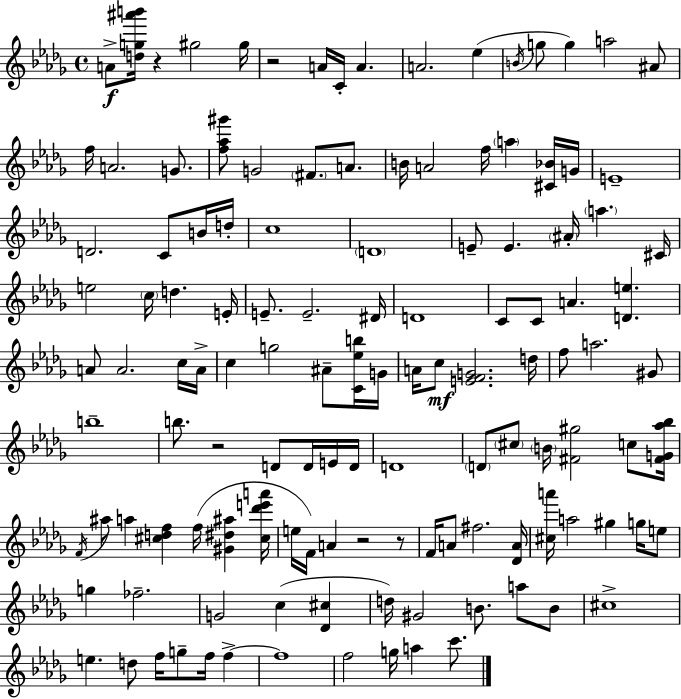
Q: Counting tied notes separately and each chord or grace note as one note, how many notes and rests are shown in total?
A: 126